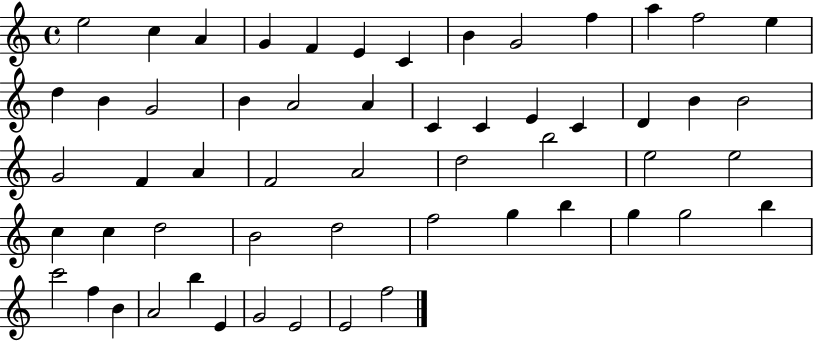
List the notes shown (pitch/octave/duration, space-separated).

E5/h C5/q A4/q G4/q F4/q E4/q C4/q B4/q G4/h F5/q A5/q F5/h E5/q D5/q B4/q G4/h B4/q A4/h A4/q C4/q C4/q E4/q C4/q D4/q B4/q B4/h G4/h F4/q A4/q F4/h A4/h D5/h B5/h E5/h E5/h C5/q C5/q D5/h B4/h D5/h F5/h G5/q B5/q G5/q G5/h B5/q C6/h F5/q B4/q A4/h B5/q E4/q G4/h E4/h E4/h F5/h